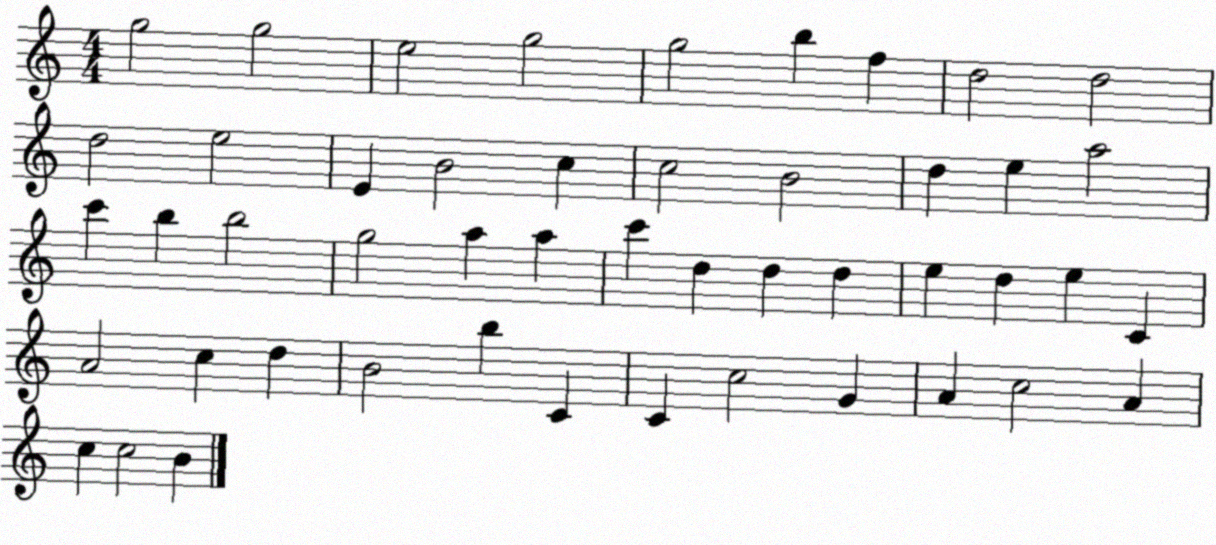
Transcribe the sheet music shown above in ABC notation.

X:1
T:
M:4/4
L:1/8
K:C
g4 g4 | e4 g4 | g4 b2 f2 | d4 d4 |
d4 e4 | E2 B4 c2 | c4 B4 | d2 e2 a4 |
c'2 b2 b4 | g4 a2 a2 | c'2 d2 d2 d2 | e2 d2 e2 C2 |
A4 c2 d2 | B4 b2 C2 | C2 c4 G2 | A2 c4 A2 |
c2 c4 B2 |]